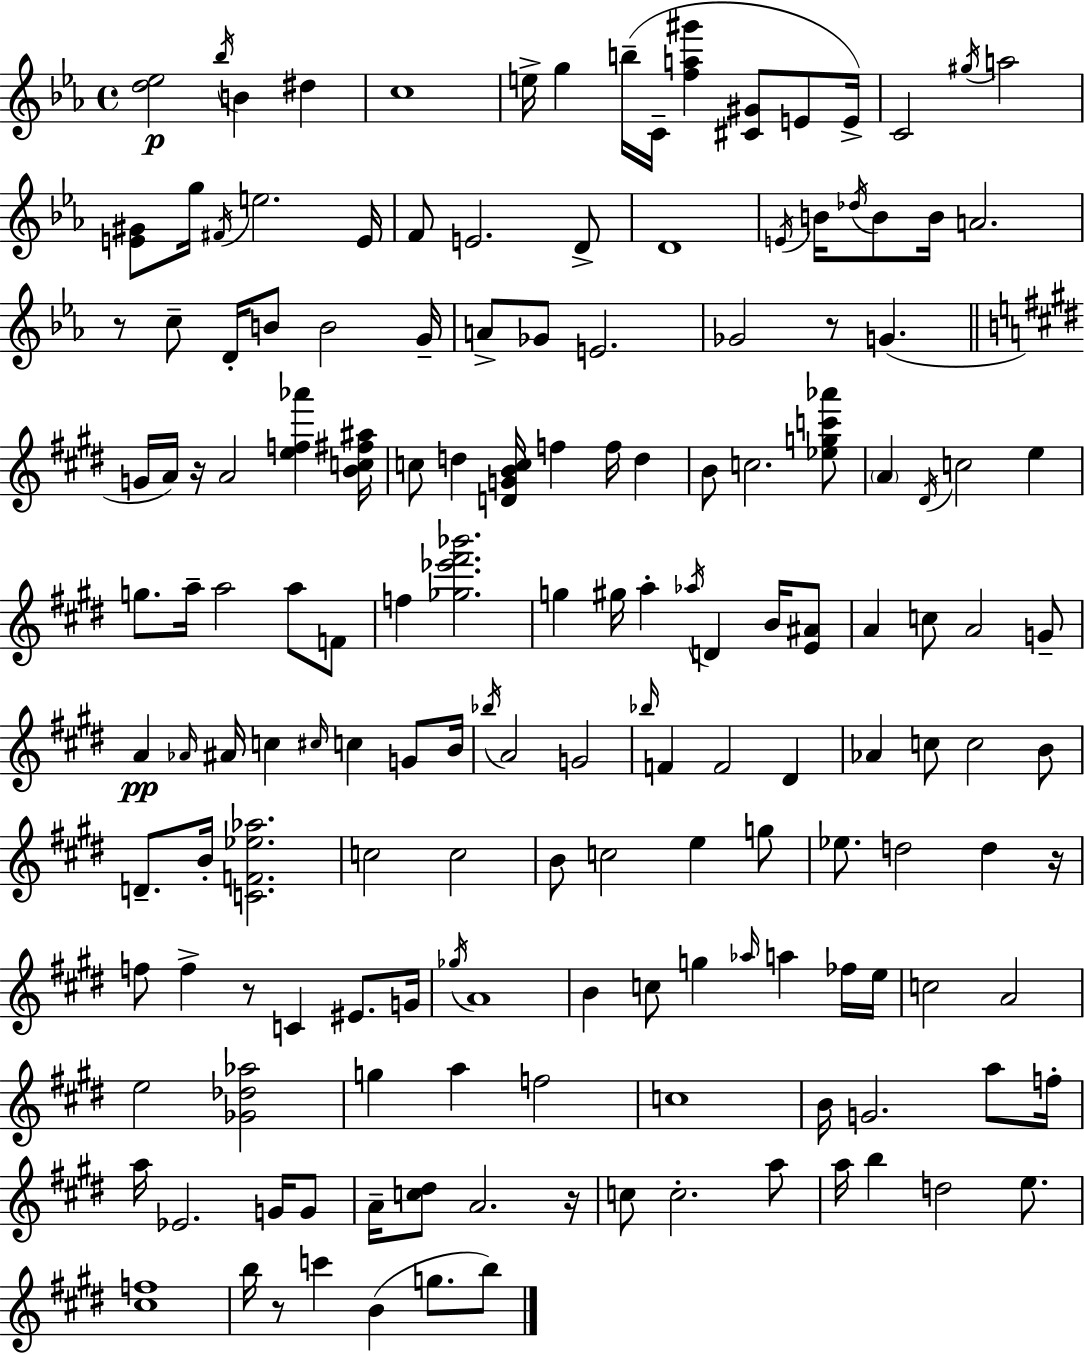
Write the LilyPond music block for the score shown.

{
  \clef treble
  \time 4/4
  \defaultTimeSignature
  \key c \minor
  <d'' ees''>2\p \acciaccatura { bes''16 } b'4 dis''4 | c''1 | e''16-> g''4 b''16--( c'16-- <f'' a'' gis'''>4 <cis' gis'>8 e'8 e'16->) | c'2 \acciaccatura { gis''16 } a''2 | \break <e' gis'>8 g''16 \acciaccatura { fis'16 } e''2. e'16 | f'8 e'2. d'8-> | d'1 | \acciaccatura { e'16 } b'16 \acciaccatura { des''16 } b'8 b'16 a'2. | \break r8 c''8-- d'16-. b'8 b'2 g'16-- | a'8-> ges'8 e'2. | ges'2 r8 g'4.( | \bar "||" \break \key e \major g'16 a'16) r16 a'2 <e'' f'' aes'''>4 <b' c'' fis'' ais''>16 | c''8 d''4 <d' g' b' c''>16 f''4 f''16 d''4 | b'8 c''2. <ees'' g'' c''' aes'''>8 | \parenthesize a'4 \acciaccatura { dis'16 } c''2 e''4 | \break g''8. a''16-- a''2 a''8 f'8 | f''4 <ges'' ees''' fis''' bes'''>2. | g''4 gis''16 a''4-. \acciaccatura { aes''16 } d'4 b'16 <e' ais'>8 | a'4 c''8 a'2 g'8-- | \break a'4\pp \grace { aes'16 } ais'16 c''4 \grace { cis''16 } c''4 g'8 b'16 | \acciaccatura { bes''16 } a'2 g'2 | \grace { bes''16 } f'4 f'2 dis'4 | aes'4 c''8 c''2 b'8 | \break d'8.-- b'16-. <c' f' ees'' aes''>2. | c''2 c''2 | b'8 c''2 e''4 g''8 | ees''8. d''2 d''4 r16 | \break f''8 f''4-> r8 c'4 eis'8. g'16 | \acciaccatura { ges''16 } a'1 | b'4 c''8 g''4 \grace { aes''16 } a''4 fes''16 e''16 | c''2 a'2 | \break e''2 <ges' des'' aes''>2 | g''4 a''4 f''2 | c''1 | b'16 g'2. a''8 f''16-. | \break a''16 ees'2. g'16 g'8 | a'16-- <c'' dis''>8 a'2. r16 | c''8 c''2.-. a''8 | a''16 b''4 d''2 e''8. | \break <cis'' f''>1 | b''16 r8 c'''4 b'4( g''8. b''8) | \bar "|."
}